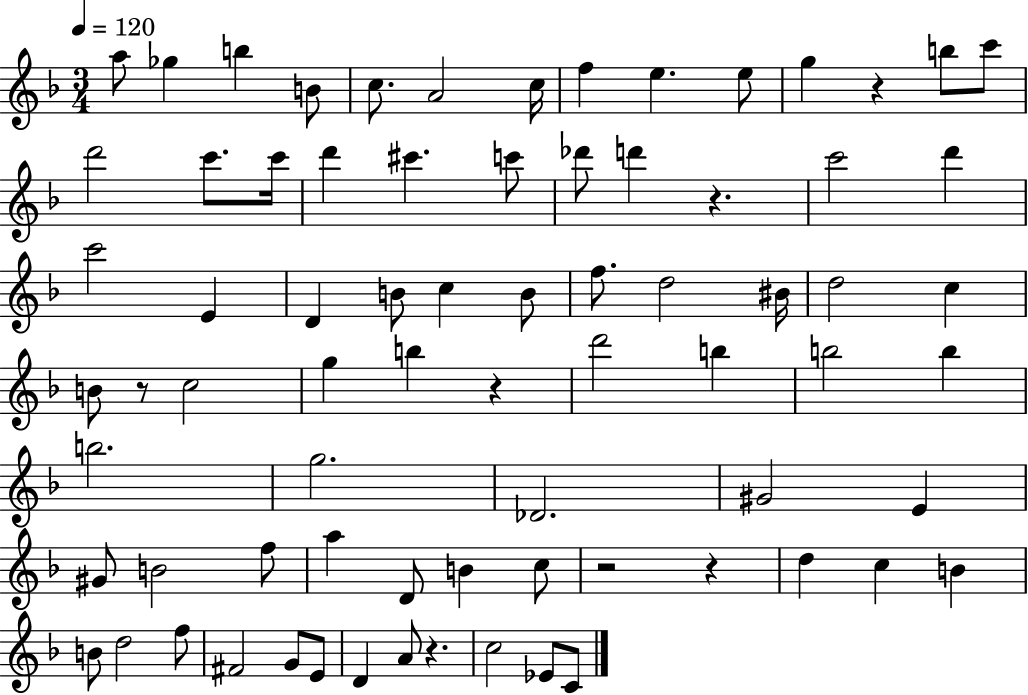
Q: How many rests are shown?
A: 7